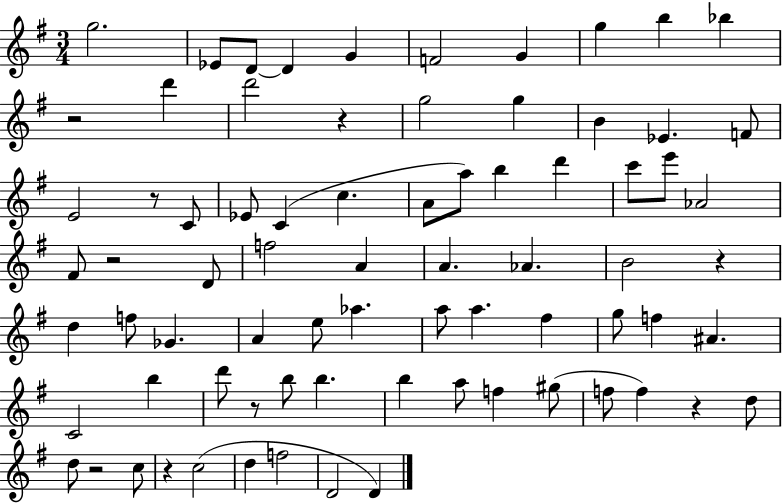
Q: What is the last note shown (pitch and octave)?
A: D4